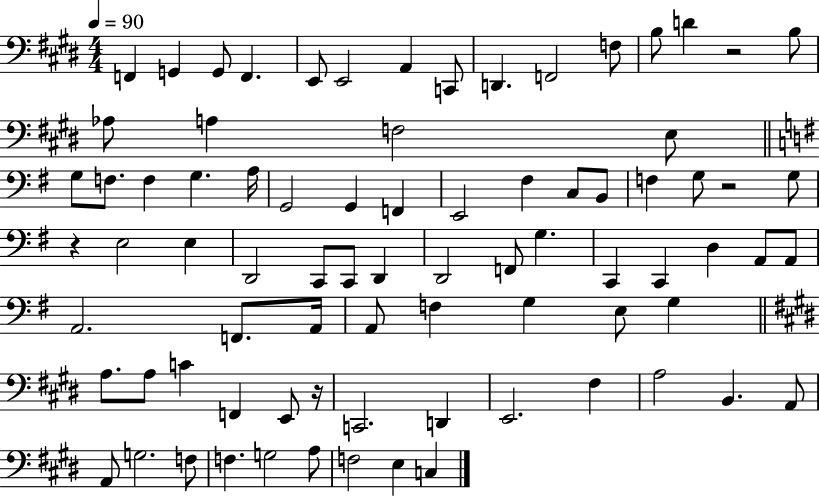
{
  \clef bass
  \numericTimeSignature
  \time 4/4
  \key e \major
  \tempo 4 = 90
  f,4 g,4 g,8 f,4. | e,8 e,2 a,4 c,8 | d,4. f,2 f8 | b8 d'4 r2 b8 | \break aes8 a4 f2 e8 | \bar "||" \break \key g \major g8 f8. f4 g4. a16 | g,2 g,4 f,4 | e,2 fis4 c8 b,8 | f4 g8 r2 g8 | \break r4 e2 e4 | d,2 c,8 c,8 d,4 | d,2 f,8 g4. | c,4 c,4 d4 a,8 a,8 | \break a,2. f,8. a,16 | a,8 f4 g4 e8 g4 | \bar "||" \break \key e \major a8. a8 c'4 f,4 e,8 r16 | c,2. d,4 | e,2. fis4 | a2 b,4. a,8 | \break a,8 g2. f8 | f4. g2 a8 | f2 e4 c4 | \bar "|."
}